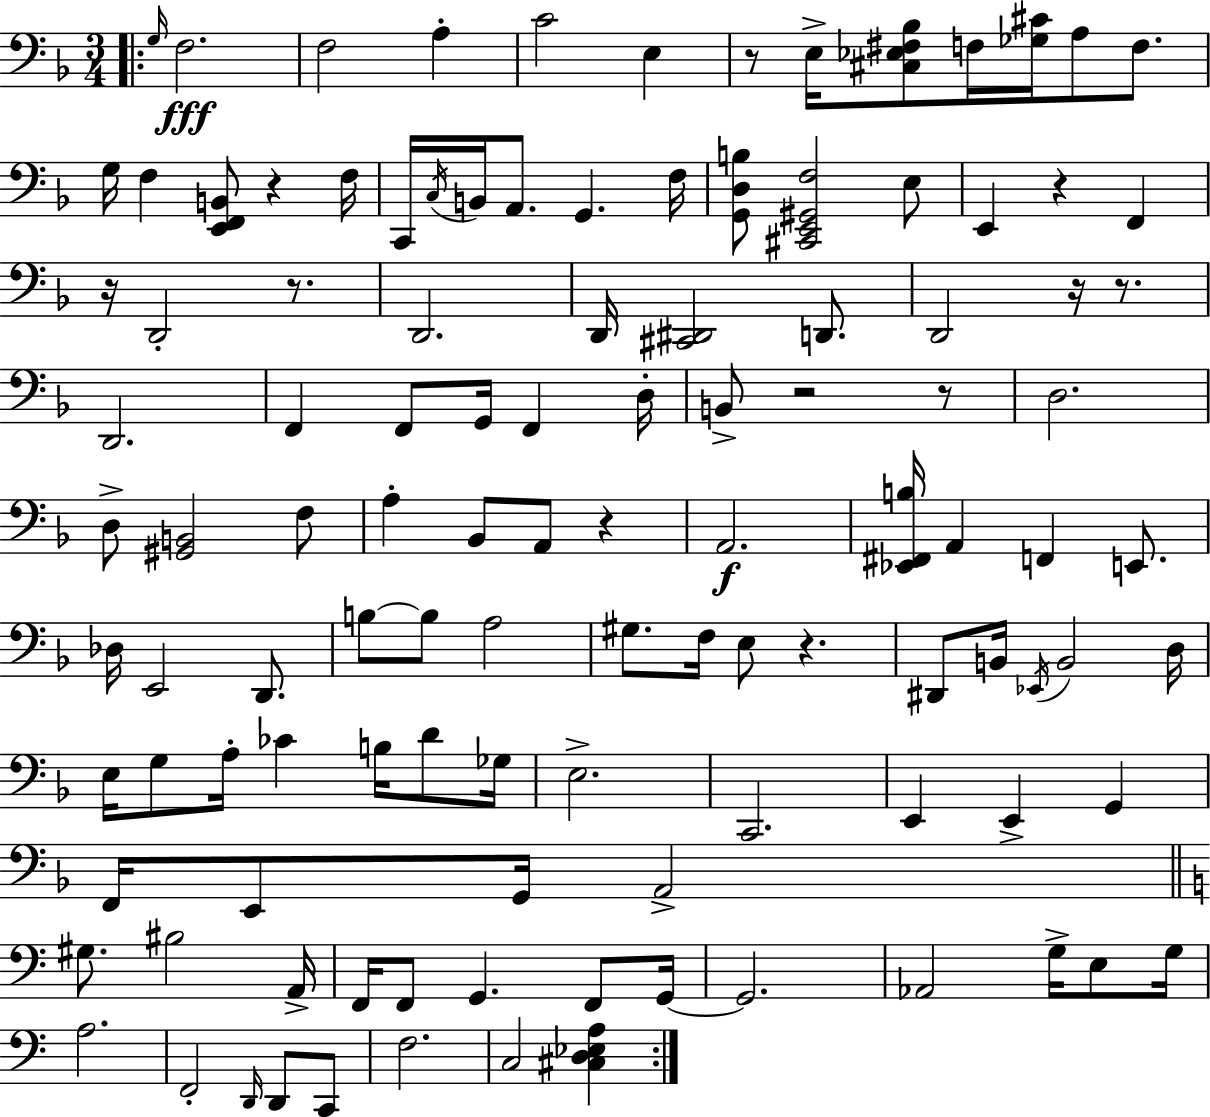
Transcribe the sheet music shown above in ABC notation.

X:1
T:
M:3/4
L:1/8
K:F clef=bass
|: {G,/2} !fff!F,6 | F,4 .A,2 | C4 E,2 | z !accent!E,/2 [^C,_E,^F,B,] =F,/2 [_G,^C]/2 A, =F,3/2 |
G,/2 F,2 [E,,F,,=B,,] z2 F,/2 | C,,/2 {/C,/2} =B,,/2 A,,3/2 G,,3 F,/2 | [G,,D,=B,] [^C,,E,,^G,,F,]4 E, | E,,2 z2 F,,2 |
z/2 .D,,4 z3/2 | D,,6 | D,,/2 [^C,,^D,,]4 =D,,3/2 | D,,4 z/2 z3/2 |
D,,6 | F,,2 F,, G,,/2 F,,2 .D,/2 | !accent!=B,, z4 z | D,6 |
!accent!D, [^G,,=B,,]4 F, | .A,2 B,, A,, z2 | !f!A,,6 | [_E,,^F,,=B,]/2 A,,2 =F,,2 =E,,3/2 |
_D,/2 E,,4 =D,,3/2 | =B,- =B, A,4 | ^G,3/2 F,/2 E, z3 | ^D,, =B,,/2 {/_E,,/2} =B,,4 =D,/2 |
E,/2 G, .A,/2 _C2 =B,/2 D _G,/2 | !accent!E,6 | C,,6 | E,,2 !accent!E,,2 G,,2 |
F,,/2 E,, G,,/2 !accent!A,,4 ||
K:C clef=bass
^G,3/2 ^B,4 !accent!A,,/2 | F,,/2 F,, G,,3 F,, G,,/2- | G,,6 | _A,,4 !accent!G,/2 E, G,/2 |
A,6 | .F,,4 {D,,/2} D,, C,, | F,6 | C,4 [^C,D,_E,A,]2 :|